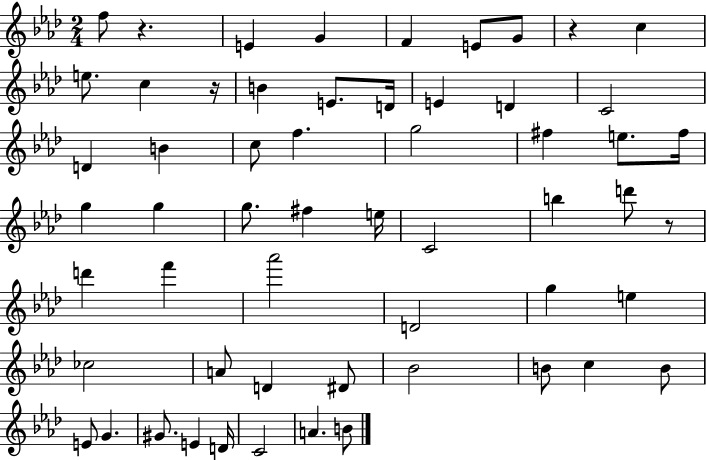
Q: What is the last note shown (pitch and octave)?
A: B4